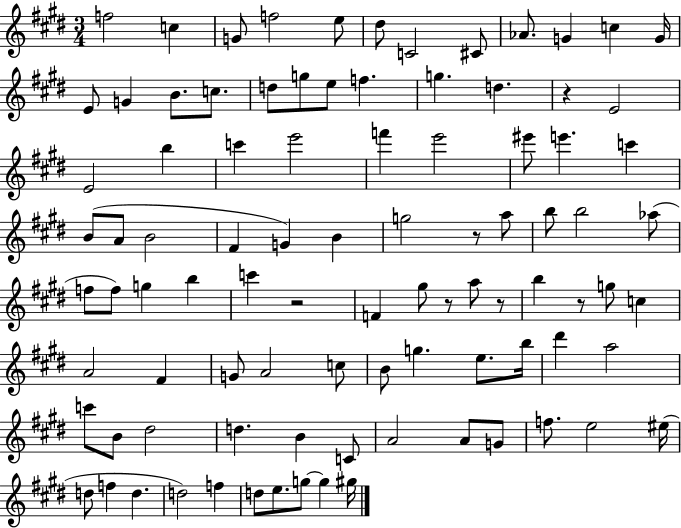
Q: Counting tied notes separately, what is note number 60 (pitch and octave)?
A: B4